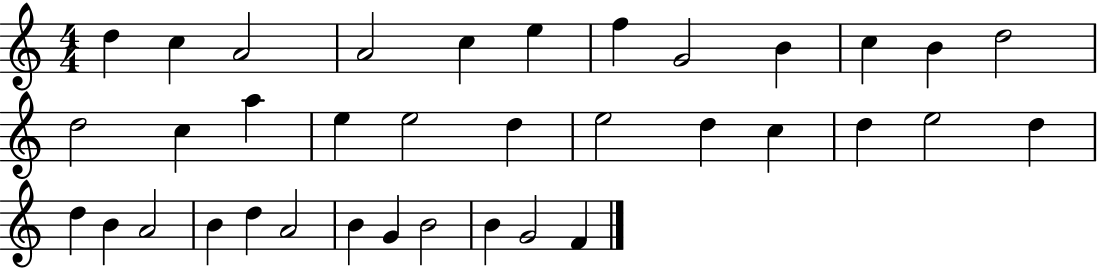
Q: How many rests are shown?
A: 0